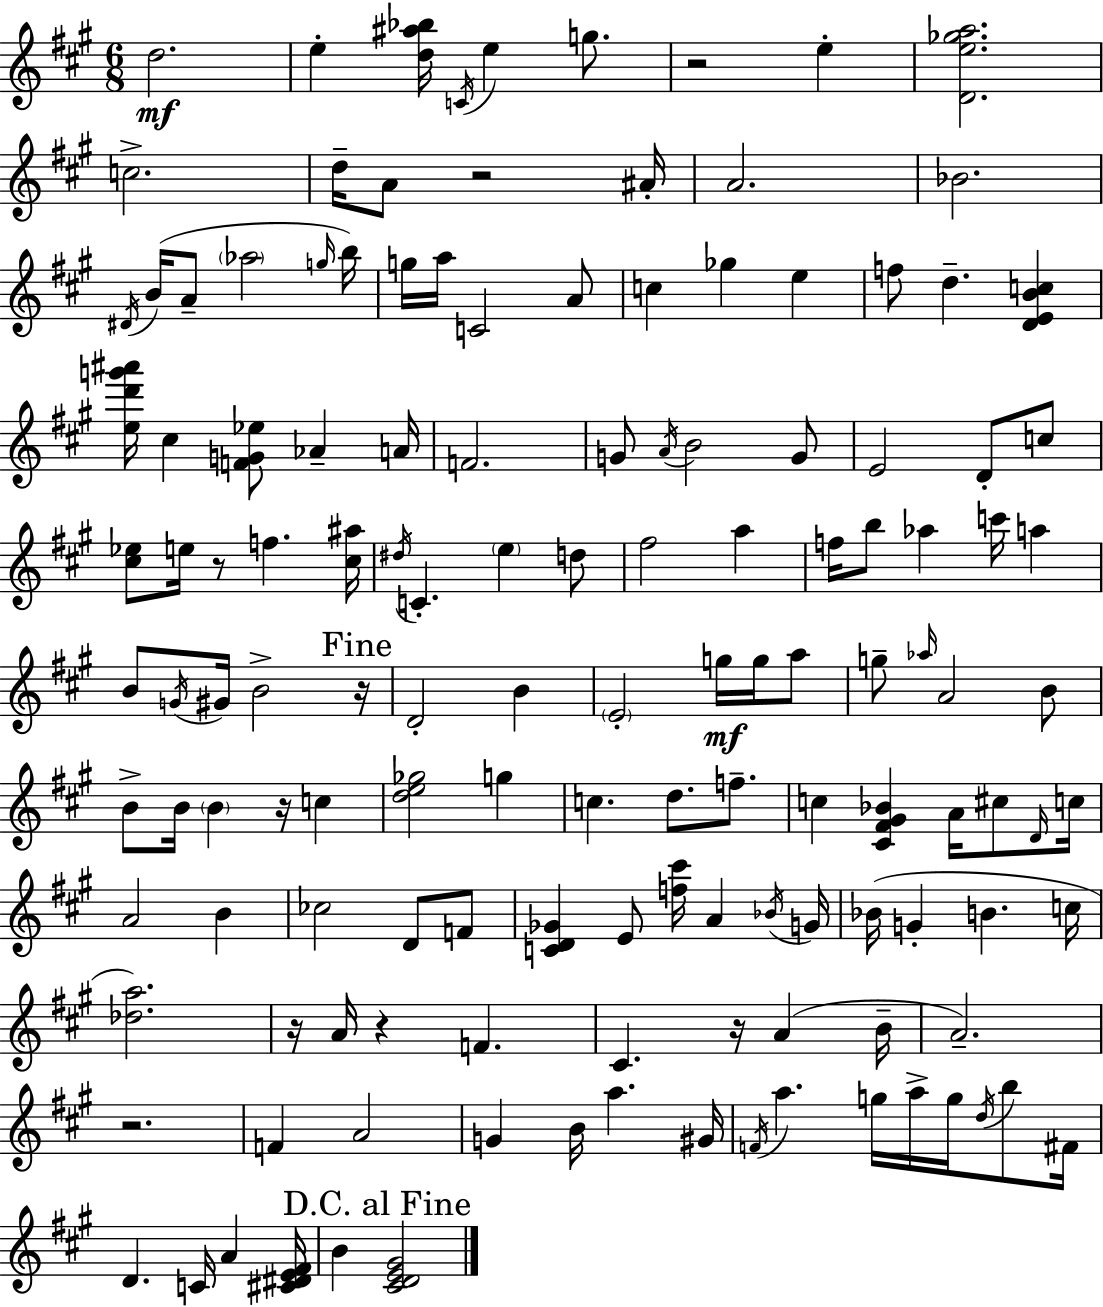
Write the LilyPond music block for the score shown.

{
  \clef treble
  \numericTimeSignature
  \time 6/8
  \key a \major
  d''2.\mf | e''4-. <d'' ais'' bes''>16 \acciaccatura { c'16 } e''4 g''8. | r2 e''4-. | <d' e'' ges'' a''>2. | \break c''2.-> | d''16-- a'8 r2 ais'16-. | a'2. | bes'2. | \break \acciaccatura { dis'16 } b'16( a'8-- \parenthesize aes''2 \grace { g''16 } b''16) | g''16 a''16 c'2 a'8 | c''4 ges''4 e''4 | f''8 d''4.-- <d' e' b' c''>4 | \break <e'' d''' g''' ais'''>16 cis''4 <f' g' ees''>8 aes'4-- a'16 | f'2. | g'8 \acciaccatura { a'16 } b'2 g'8 | e'2 d'8-. c''8 | \break <cis'' ees''>8 e''16 r8 f''4. <cis'' ais''>16 | \acciaccatura { dis''16 } c'4.-. \parenthesize e''4 d''8 | fis''2 a''4 | f''16 b''8 aes''4 c'''16 a''4 | \break b'8 \acciaccatura { g'16 } gis'16 b'2-> r16 | \once \override Score.RehearsalMark.break-visibility = #begin-of-line-invisible \once \override Score.RehearsalMark.self-alignment-X = #RIGHT \mark "Fine" d'2-. b'4 | \parenthesize e'2-. g''16\mf g''16 a''8 | g''8-- \grace { aes''16 } a'2 b'8 | \break b'8-> b'16 \parenthesize b'4 r16 c''4 | <d'' e'' ges''>2 g''4 | c''4. d''8. f''8.-- | c''4 <cis' fis' gis' bes'>4 a'16 cis''8 \grace { d'16 } c''16 | \break a'2 b'4 | ces''2 d'8 f'8 | <c' d' ges'>4 e'8 <f'' cis'''>16 a'4 \acciaccatura { bes'16 } g'16 | bes'16( g'4-. b'4. c''16 | \break <des'' a''>2.) | r16 a'16 r4 f'4. | cis'4. r16 a'4( b'16-- | a'2.--) | \break r2. | f'4 a'2 | g'4 b'16 a''4. gis'16 | \acciaccatura { f'16 } a''4. g''16 a''16-> g''16 \acciaccatura { d''16 } b''8 fis'16 | \break d'4. c'16 a'4 <cis' dis' e' fis'>16 | b'4 <cis' d' e' gis'>2 | \once \override Score.RehearsalMark.break-visibility = #begin-of-line-invisible \once \override Score.RehearsalMark.self-alignment-X = #RIGHT \mark "D.C. al Fine" \bar "|."
}